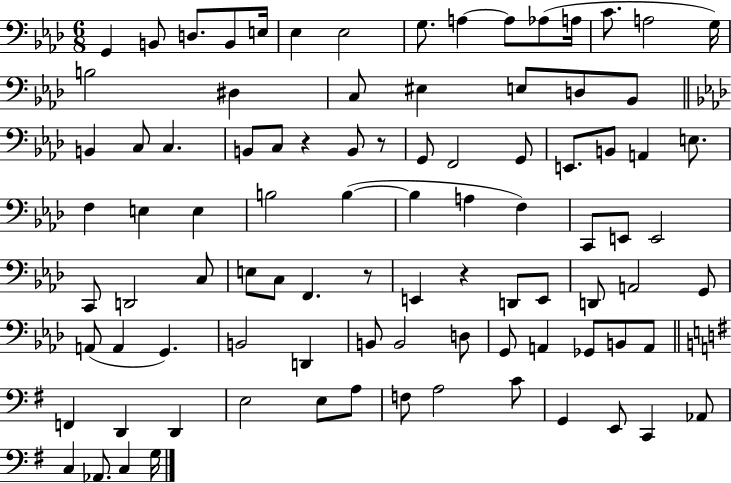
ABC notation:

X:1
T:
M:6/8
L:1/8
K:Ab clef=bass
G,,2 =B,, =D,3/2 =B,, =E,/2 | E,2 E,4 | G,3/2 =A,2- =A, (_A, =A,/2 | C3/2 =A,4 G,/2) |
=B,4 ^D,2 | C, ^E,2 =E, =D, B,, ||
K:Ab clef=bass
=B,,2 C, C,3 | =B,, C, z2 =B,, z | G,, F,,4 G,, | =E,,3/2 =B,, =A,,2 =E,3/2 |
F,2 =E,2 =E,2 | =B,4 (=B,2- | =B,2 =A,2 F,2) | C,, =E,, =E,,4 |
C,, =D,,4 C, | =E, C, F,,3 z | =E,,2 z2 =D,, =E,, | =D,, =A,,4 G,, |
(=A,, =A,,2 G,,3) | =B,,4 =D,,2 | =B,, =B,,4 =D, | G,, =A,,2 _G,, =B,, =A,, ||
K:Em clef=bass
=F,,2 D,,2 D,,2 | E,4 E, A, | =F, A,4 C | G,,2 E,, C,,2 _A,, |
C,2 _A,,3/2 C,2 G,/2 |]